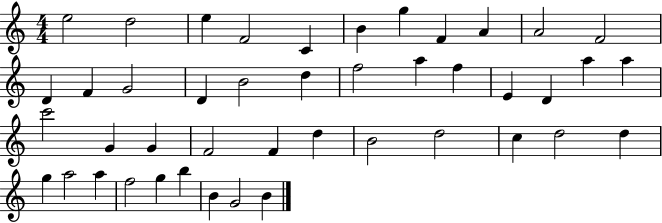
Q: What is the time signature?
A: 4/4